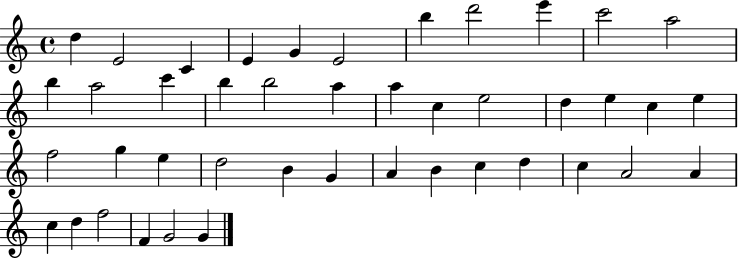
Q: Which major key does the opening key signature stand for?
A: C major